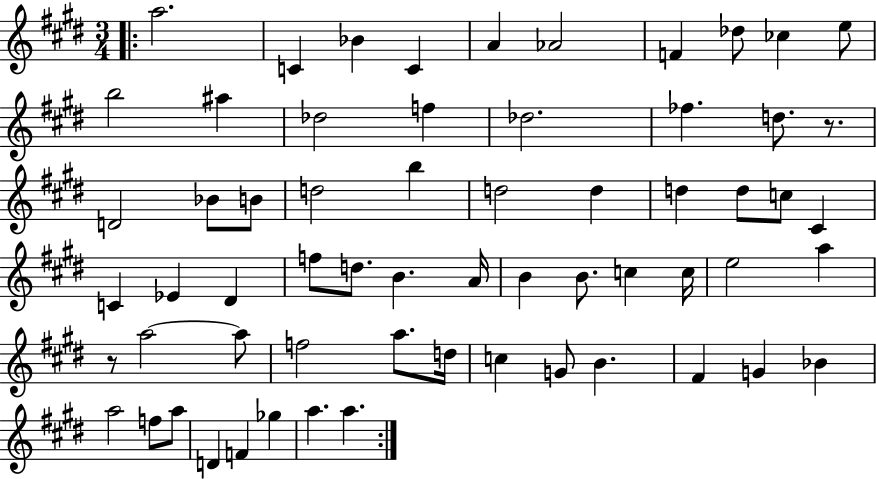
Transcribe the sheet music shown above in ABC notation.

X:1
T:
M:3/4
L:1/8
K:E
|: a6 | =C2 _B2 =C2 | A2 _A4 | =F2 _d _c2 e |
b4 ^a2 | _d4 =f2 | _d6 | _f3 =d3/2 z3/2 |
=D4 _B =B | =d4 b2 | =d4 =d2 | =d2 =d =c ^C2 |
=C2 _E2 D2 | =f =d3/2 B3 A/2 | B2 B3/2 =c2 =c/2 | e4 a2 |
z a4- a | =f4 a3/2 =d/2 | =c2 =G B3 | F2 =G2 _B2 |
a4 =f a | =D2 =F2 _g2 | a3 a3 :|